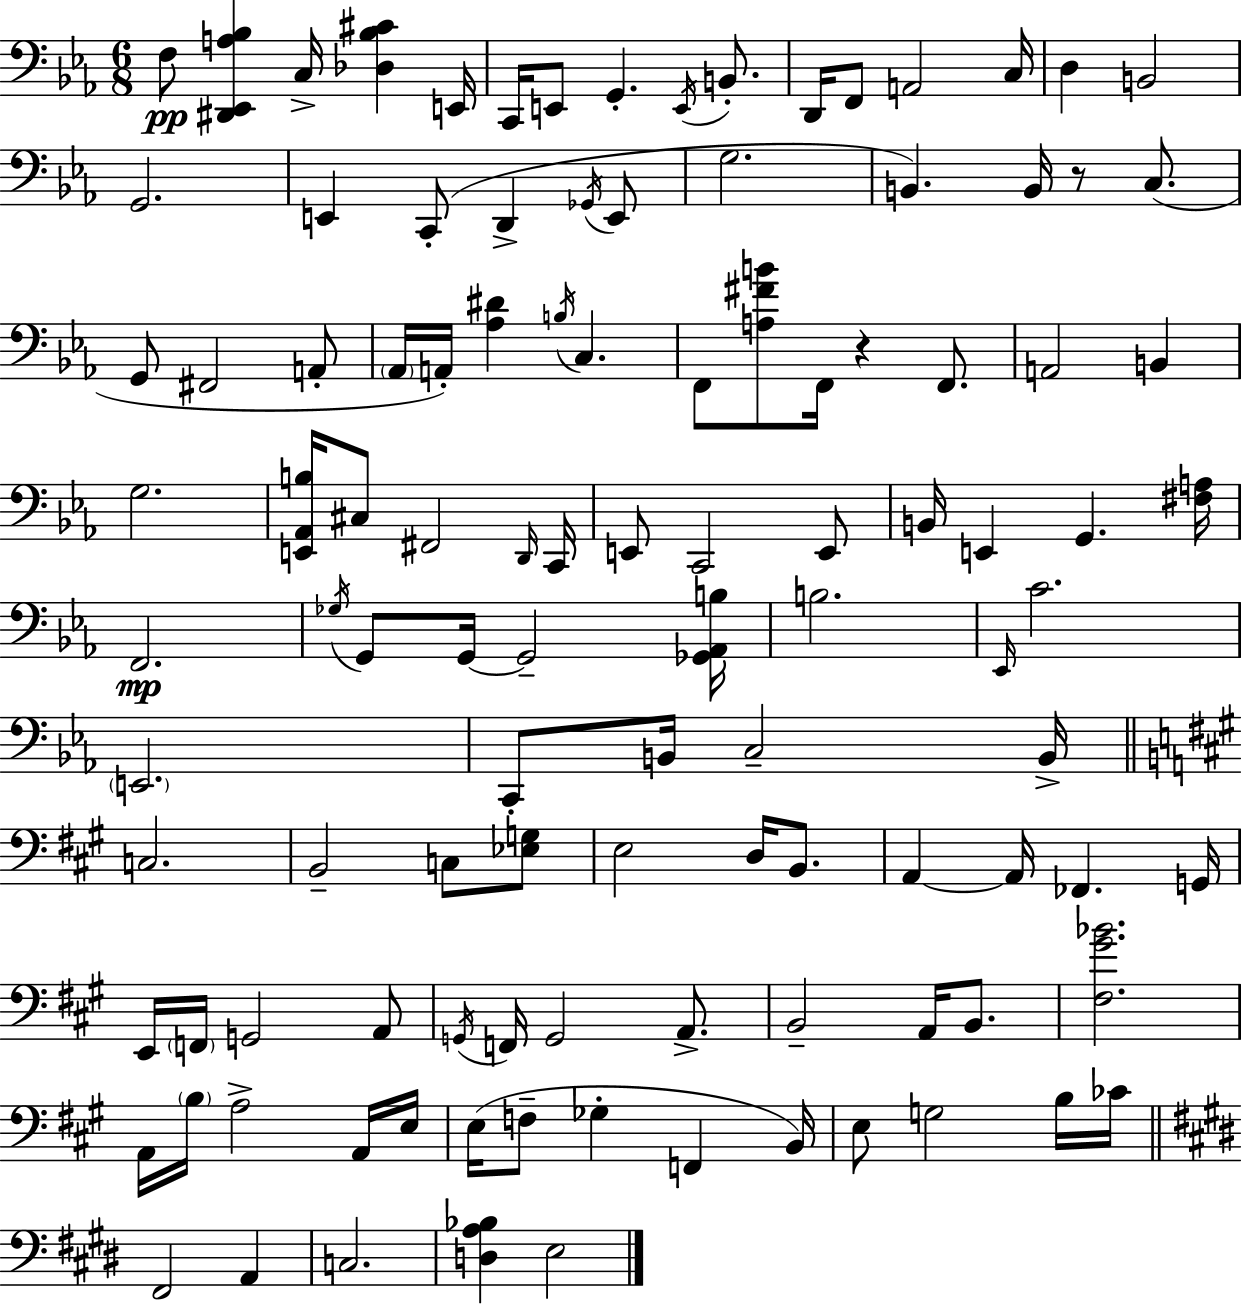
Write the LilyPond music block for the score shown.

{
  \clef bass
  \numericTimeSignature
  \time 6/8
  \key c \minor
  f8\pp <dis, ees, a bes>4 c16-> <des bes cis'>4 e,16 | c,16 e,8 g,4.-. \acciaccatura { e,16 } b,8.-. | d,16 f,8 a,2 c16 | d4 b,2 | \break g,2. | e,4 c,8-.( d,4-> \acciaccatura { ges,16 } e,8 | g2. | b,4.) b,16 r8 c8.( | \break g,8 fis,2 a,8-. | \parenthesize aes,16 a,16-.) <aes dis'>4 \acciaccatura { b16 } c4. | f,8 <a fis' b'>8 f,16 r4 f,8. | a,2 b,4 | \break g2. | <e, aes, b>16 cis8 fis,2 \grace { d,16 } c,16 | e,8 c,2 e,8 | b,16 e,4 g,4. <fis a>16 | \break f,2.\mp | \acciaccatura { ges16 } g,8 g,16~ g,2-- <ges, aes, b>16 | b2. | \grace { ees,16 } c'2. | \break \parenthesize e,2. | c,8-. b,16 c2-- b,16-> | \bar "||" \break \key a \major c2. | b,2-- c8 <ees g>8 | e2 d16 b,8. | a,4~ a,16 fes,4. g,16 | \break e,16 \parenthesize f,16 g,2 a,8 | \acciaccatura { g,16 } f,16 g,2 a,8.-> | b,2-- a,16 b,8. | <fis gis' bes'>2. | \break a,16 \parenthesize b16 a2-> a,16 e16 | e16( f8-- ges4-. f,4 b,16) | e8 g2 b16 ces'16 | \bar "||" \break \key e \major fis,2 a,4 | c2. | <d a bes>4 e2 | \bar "|."
}